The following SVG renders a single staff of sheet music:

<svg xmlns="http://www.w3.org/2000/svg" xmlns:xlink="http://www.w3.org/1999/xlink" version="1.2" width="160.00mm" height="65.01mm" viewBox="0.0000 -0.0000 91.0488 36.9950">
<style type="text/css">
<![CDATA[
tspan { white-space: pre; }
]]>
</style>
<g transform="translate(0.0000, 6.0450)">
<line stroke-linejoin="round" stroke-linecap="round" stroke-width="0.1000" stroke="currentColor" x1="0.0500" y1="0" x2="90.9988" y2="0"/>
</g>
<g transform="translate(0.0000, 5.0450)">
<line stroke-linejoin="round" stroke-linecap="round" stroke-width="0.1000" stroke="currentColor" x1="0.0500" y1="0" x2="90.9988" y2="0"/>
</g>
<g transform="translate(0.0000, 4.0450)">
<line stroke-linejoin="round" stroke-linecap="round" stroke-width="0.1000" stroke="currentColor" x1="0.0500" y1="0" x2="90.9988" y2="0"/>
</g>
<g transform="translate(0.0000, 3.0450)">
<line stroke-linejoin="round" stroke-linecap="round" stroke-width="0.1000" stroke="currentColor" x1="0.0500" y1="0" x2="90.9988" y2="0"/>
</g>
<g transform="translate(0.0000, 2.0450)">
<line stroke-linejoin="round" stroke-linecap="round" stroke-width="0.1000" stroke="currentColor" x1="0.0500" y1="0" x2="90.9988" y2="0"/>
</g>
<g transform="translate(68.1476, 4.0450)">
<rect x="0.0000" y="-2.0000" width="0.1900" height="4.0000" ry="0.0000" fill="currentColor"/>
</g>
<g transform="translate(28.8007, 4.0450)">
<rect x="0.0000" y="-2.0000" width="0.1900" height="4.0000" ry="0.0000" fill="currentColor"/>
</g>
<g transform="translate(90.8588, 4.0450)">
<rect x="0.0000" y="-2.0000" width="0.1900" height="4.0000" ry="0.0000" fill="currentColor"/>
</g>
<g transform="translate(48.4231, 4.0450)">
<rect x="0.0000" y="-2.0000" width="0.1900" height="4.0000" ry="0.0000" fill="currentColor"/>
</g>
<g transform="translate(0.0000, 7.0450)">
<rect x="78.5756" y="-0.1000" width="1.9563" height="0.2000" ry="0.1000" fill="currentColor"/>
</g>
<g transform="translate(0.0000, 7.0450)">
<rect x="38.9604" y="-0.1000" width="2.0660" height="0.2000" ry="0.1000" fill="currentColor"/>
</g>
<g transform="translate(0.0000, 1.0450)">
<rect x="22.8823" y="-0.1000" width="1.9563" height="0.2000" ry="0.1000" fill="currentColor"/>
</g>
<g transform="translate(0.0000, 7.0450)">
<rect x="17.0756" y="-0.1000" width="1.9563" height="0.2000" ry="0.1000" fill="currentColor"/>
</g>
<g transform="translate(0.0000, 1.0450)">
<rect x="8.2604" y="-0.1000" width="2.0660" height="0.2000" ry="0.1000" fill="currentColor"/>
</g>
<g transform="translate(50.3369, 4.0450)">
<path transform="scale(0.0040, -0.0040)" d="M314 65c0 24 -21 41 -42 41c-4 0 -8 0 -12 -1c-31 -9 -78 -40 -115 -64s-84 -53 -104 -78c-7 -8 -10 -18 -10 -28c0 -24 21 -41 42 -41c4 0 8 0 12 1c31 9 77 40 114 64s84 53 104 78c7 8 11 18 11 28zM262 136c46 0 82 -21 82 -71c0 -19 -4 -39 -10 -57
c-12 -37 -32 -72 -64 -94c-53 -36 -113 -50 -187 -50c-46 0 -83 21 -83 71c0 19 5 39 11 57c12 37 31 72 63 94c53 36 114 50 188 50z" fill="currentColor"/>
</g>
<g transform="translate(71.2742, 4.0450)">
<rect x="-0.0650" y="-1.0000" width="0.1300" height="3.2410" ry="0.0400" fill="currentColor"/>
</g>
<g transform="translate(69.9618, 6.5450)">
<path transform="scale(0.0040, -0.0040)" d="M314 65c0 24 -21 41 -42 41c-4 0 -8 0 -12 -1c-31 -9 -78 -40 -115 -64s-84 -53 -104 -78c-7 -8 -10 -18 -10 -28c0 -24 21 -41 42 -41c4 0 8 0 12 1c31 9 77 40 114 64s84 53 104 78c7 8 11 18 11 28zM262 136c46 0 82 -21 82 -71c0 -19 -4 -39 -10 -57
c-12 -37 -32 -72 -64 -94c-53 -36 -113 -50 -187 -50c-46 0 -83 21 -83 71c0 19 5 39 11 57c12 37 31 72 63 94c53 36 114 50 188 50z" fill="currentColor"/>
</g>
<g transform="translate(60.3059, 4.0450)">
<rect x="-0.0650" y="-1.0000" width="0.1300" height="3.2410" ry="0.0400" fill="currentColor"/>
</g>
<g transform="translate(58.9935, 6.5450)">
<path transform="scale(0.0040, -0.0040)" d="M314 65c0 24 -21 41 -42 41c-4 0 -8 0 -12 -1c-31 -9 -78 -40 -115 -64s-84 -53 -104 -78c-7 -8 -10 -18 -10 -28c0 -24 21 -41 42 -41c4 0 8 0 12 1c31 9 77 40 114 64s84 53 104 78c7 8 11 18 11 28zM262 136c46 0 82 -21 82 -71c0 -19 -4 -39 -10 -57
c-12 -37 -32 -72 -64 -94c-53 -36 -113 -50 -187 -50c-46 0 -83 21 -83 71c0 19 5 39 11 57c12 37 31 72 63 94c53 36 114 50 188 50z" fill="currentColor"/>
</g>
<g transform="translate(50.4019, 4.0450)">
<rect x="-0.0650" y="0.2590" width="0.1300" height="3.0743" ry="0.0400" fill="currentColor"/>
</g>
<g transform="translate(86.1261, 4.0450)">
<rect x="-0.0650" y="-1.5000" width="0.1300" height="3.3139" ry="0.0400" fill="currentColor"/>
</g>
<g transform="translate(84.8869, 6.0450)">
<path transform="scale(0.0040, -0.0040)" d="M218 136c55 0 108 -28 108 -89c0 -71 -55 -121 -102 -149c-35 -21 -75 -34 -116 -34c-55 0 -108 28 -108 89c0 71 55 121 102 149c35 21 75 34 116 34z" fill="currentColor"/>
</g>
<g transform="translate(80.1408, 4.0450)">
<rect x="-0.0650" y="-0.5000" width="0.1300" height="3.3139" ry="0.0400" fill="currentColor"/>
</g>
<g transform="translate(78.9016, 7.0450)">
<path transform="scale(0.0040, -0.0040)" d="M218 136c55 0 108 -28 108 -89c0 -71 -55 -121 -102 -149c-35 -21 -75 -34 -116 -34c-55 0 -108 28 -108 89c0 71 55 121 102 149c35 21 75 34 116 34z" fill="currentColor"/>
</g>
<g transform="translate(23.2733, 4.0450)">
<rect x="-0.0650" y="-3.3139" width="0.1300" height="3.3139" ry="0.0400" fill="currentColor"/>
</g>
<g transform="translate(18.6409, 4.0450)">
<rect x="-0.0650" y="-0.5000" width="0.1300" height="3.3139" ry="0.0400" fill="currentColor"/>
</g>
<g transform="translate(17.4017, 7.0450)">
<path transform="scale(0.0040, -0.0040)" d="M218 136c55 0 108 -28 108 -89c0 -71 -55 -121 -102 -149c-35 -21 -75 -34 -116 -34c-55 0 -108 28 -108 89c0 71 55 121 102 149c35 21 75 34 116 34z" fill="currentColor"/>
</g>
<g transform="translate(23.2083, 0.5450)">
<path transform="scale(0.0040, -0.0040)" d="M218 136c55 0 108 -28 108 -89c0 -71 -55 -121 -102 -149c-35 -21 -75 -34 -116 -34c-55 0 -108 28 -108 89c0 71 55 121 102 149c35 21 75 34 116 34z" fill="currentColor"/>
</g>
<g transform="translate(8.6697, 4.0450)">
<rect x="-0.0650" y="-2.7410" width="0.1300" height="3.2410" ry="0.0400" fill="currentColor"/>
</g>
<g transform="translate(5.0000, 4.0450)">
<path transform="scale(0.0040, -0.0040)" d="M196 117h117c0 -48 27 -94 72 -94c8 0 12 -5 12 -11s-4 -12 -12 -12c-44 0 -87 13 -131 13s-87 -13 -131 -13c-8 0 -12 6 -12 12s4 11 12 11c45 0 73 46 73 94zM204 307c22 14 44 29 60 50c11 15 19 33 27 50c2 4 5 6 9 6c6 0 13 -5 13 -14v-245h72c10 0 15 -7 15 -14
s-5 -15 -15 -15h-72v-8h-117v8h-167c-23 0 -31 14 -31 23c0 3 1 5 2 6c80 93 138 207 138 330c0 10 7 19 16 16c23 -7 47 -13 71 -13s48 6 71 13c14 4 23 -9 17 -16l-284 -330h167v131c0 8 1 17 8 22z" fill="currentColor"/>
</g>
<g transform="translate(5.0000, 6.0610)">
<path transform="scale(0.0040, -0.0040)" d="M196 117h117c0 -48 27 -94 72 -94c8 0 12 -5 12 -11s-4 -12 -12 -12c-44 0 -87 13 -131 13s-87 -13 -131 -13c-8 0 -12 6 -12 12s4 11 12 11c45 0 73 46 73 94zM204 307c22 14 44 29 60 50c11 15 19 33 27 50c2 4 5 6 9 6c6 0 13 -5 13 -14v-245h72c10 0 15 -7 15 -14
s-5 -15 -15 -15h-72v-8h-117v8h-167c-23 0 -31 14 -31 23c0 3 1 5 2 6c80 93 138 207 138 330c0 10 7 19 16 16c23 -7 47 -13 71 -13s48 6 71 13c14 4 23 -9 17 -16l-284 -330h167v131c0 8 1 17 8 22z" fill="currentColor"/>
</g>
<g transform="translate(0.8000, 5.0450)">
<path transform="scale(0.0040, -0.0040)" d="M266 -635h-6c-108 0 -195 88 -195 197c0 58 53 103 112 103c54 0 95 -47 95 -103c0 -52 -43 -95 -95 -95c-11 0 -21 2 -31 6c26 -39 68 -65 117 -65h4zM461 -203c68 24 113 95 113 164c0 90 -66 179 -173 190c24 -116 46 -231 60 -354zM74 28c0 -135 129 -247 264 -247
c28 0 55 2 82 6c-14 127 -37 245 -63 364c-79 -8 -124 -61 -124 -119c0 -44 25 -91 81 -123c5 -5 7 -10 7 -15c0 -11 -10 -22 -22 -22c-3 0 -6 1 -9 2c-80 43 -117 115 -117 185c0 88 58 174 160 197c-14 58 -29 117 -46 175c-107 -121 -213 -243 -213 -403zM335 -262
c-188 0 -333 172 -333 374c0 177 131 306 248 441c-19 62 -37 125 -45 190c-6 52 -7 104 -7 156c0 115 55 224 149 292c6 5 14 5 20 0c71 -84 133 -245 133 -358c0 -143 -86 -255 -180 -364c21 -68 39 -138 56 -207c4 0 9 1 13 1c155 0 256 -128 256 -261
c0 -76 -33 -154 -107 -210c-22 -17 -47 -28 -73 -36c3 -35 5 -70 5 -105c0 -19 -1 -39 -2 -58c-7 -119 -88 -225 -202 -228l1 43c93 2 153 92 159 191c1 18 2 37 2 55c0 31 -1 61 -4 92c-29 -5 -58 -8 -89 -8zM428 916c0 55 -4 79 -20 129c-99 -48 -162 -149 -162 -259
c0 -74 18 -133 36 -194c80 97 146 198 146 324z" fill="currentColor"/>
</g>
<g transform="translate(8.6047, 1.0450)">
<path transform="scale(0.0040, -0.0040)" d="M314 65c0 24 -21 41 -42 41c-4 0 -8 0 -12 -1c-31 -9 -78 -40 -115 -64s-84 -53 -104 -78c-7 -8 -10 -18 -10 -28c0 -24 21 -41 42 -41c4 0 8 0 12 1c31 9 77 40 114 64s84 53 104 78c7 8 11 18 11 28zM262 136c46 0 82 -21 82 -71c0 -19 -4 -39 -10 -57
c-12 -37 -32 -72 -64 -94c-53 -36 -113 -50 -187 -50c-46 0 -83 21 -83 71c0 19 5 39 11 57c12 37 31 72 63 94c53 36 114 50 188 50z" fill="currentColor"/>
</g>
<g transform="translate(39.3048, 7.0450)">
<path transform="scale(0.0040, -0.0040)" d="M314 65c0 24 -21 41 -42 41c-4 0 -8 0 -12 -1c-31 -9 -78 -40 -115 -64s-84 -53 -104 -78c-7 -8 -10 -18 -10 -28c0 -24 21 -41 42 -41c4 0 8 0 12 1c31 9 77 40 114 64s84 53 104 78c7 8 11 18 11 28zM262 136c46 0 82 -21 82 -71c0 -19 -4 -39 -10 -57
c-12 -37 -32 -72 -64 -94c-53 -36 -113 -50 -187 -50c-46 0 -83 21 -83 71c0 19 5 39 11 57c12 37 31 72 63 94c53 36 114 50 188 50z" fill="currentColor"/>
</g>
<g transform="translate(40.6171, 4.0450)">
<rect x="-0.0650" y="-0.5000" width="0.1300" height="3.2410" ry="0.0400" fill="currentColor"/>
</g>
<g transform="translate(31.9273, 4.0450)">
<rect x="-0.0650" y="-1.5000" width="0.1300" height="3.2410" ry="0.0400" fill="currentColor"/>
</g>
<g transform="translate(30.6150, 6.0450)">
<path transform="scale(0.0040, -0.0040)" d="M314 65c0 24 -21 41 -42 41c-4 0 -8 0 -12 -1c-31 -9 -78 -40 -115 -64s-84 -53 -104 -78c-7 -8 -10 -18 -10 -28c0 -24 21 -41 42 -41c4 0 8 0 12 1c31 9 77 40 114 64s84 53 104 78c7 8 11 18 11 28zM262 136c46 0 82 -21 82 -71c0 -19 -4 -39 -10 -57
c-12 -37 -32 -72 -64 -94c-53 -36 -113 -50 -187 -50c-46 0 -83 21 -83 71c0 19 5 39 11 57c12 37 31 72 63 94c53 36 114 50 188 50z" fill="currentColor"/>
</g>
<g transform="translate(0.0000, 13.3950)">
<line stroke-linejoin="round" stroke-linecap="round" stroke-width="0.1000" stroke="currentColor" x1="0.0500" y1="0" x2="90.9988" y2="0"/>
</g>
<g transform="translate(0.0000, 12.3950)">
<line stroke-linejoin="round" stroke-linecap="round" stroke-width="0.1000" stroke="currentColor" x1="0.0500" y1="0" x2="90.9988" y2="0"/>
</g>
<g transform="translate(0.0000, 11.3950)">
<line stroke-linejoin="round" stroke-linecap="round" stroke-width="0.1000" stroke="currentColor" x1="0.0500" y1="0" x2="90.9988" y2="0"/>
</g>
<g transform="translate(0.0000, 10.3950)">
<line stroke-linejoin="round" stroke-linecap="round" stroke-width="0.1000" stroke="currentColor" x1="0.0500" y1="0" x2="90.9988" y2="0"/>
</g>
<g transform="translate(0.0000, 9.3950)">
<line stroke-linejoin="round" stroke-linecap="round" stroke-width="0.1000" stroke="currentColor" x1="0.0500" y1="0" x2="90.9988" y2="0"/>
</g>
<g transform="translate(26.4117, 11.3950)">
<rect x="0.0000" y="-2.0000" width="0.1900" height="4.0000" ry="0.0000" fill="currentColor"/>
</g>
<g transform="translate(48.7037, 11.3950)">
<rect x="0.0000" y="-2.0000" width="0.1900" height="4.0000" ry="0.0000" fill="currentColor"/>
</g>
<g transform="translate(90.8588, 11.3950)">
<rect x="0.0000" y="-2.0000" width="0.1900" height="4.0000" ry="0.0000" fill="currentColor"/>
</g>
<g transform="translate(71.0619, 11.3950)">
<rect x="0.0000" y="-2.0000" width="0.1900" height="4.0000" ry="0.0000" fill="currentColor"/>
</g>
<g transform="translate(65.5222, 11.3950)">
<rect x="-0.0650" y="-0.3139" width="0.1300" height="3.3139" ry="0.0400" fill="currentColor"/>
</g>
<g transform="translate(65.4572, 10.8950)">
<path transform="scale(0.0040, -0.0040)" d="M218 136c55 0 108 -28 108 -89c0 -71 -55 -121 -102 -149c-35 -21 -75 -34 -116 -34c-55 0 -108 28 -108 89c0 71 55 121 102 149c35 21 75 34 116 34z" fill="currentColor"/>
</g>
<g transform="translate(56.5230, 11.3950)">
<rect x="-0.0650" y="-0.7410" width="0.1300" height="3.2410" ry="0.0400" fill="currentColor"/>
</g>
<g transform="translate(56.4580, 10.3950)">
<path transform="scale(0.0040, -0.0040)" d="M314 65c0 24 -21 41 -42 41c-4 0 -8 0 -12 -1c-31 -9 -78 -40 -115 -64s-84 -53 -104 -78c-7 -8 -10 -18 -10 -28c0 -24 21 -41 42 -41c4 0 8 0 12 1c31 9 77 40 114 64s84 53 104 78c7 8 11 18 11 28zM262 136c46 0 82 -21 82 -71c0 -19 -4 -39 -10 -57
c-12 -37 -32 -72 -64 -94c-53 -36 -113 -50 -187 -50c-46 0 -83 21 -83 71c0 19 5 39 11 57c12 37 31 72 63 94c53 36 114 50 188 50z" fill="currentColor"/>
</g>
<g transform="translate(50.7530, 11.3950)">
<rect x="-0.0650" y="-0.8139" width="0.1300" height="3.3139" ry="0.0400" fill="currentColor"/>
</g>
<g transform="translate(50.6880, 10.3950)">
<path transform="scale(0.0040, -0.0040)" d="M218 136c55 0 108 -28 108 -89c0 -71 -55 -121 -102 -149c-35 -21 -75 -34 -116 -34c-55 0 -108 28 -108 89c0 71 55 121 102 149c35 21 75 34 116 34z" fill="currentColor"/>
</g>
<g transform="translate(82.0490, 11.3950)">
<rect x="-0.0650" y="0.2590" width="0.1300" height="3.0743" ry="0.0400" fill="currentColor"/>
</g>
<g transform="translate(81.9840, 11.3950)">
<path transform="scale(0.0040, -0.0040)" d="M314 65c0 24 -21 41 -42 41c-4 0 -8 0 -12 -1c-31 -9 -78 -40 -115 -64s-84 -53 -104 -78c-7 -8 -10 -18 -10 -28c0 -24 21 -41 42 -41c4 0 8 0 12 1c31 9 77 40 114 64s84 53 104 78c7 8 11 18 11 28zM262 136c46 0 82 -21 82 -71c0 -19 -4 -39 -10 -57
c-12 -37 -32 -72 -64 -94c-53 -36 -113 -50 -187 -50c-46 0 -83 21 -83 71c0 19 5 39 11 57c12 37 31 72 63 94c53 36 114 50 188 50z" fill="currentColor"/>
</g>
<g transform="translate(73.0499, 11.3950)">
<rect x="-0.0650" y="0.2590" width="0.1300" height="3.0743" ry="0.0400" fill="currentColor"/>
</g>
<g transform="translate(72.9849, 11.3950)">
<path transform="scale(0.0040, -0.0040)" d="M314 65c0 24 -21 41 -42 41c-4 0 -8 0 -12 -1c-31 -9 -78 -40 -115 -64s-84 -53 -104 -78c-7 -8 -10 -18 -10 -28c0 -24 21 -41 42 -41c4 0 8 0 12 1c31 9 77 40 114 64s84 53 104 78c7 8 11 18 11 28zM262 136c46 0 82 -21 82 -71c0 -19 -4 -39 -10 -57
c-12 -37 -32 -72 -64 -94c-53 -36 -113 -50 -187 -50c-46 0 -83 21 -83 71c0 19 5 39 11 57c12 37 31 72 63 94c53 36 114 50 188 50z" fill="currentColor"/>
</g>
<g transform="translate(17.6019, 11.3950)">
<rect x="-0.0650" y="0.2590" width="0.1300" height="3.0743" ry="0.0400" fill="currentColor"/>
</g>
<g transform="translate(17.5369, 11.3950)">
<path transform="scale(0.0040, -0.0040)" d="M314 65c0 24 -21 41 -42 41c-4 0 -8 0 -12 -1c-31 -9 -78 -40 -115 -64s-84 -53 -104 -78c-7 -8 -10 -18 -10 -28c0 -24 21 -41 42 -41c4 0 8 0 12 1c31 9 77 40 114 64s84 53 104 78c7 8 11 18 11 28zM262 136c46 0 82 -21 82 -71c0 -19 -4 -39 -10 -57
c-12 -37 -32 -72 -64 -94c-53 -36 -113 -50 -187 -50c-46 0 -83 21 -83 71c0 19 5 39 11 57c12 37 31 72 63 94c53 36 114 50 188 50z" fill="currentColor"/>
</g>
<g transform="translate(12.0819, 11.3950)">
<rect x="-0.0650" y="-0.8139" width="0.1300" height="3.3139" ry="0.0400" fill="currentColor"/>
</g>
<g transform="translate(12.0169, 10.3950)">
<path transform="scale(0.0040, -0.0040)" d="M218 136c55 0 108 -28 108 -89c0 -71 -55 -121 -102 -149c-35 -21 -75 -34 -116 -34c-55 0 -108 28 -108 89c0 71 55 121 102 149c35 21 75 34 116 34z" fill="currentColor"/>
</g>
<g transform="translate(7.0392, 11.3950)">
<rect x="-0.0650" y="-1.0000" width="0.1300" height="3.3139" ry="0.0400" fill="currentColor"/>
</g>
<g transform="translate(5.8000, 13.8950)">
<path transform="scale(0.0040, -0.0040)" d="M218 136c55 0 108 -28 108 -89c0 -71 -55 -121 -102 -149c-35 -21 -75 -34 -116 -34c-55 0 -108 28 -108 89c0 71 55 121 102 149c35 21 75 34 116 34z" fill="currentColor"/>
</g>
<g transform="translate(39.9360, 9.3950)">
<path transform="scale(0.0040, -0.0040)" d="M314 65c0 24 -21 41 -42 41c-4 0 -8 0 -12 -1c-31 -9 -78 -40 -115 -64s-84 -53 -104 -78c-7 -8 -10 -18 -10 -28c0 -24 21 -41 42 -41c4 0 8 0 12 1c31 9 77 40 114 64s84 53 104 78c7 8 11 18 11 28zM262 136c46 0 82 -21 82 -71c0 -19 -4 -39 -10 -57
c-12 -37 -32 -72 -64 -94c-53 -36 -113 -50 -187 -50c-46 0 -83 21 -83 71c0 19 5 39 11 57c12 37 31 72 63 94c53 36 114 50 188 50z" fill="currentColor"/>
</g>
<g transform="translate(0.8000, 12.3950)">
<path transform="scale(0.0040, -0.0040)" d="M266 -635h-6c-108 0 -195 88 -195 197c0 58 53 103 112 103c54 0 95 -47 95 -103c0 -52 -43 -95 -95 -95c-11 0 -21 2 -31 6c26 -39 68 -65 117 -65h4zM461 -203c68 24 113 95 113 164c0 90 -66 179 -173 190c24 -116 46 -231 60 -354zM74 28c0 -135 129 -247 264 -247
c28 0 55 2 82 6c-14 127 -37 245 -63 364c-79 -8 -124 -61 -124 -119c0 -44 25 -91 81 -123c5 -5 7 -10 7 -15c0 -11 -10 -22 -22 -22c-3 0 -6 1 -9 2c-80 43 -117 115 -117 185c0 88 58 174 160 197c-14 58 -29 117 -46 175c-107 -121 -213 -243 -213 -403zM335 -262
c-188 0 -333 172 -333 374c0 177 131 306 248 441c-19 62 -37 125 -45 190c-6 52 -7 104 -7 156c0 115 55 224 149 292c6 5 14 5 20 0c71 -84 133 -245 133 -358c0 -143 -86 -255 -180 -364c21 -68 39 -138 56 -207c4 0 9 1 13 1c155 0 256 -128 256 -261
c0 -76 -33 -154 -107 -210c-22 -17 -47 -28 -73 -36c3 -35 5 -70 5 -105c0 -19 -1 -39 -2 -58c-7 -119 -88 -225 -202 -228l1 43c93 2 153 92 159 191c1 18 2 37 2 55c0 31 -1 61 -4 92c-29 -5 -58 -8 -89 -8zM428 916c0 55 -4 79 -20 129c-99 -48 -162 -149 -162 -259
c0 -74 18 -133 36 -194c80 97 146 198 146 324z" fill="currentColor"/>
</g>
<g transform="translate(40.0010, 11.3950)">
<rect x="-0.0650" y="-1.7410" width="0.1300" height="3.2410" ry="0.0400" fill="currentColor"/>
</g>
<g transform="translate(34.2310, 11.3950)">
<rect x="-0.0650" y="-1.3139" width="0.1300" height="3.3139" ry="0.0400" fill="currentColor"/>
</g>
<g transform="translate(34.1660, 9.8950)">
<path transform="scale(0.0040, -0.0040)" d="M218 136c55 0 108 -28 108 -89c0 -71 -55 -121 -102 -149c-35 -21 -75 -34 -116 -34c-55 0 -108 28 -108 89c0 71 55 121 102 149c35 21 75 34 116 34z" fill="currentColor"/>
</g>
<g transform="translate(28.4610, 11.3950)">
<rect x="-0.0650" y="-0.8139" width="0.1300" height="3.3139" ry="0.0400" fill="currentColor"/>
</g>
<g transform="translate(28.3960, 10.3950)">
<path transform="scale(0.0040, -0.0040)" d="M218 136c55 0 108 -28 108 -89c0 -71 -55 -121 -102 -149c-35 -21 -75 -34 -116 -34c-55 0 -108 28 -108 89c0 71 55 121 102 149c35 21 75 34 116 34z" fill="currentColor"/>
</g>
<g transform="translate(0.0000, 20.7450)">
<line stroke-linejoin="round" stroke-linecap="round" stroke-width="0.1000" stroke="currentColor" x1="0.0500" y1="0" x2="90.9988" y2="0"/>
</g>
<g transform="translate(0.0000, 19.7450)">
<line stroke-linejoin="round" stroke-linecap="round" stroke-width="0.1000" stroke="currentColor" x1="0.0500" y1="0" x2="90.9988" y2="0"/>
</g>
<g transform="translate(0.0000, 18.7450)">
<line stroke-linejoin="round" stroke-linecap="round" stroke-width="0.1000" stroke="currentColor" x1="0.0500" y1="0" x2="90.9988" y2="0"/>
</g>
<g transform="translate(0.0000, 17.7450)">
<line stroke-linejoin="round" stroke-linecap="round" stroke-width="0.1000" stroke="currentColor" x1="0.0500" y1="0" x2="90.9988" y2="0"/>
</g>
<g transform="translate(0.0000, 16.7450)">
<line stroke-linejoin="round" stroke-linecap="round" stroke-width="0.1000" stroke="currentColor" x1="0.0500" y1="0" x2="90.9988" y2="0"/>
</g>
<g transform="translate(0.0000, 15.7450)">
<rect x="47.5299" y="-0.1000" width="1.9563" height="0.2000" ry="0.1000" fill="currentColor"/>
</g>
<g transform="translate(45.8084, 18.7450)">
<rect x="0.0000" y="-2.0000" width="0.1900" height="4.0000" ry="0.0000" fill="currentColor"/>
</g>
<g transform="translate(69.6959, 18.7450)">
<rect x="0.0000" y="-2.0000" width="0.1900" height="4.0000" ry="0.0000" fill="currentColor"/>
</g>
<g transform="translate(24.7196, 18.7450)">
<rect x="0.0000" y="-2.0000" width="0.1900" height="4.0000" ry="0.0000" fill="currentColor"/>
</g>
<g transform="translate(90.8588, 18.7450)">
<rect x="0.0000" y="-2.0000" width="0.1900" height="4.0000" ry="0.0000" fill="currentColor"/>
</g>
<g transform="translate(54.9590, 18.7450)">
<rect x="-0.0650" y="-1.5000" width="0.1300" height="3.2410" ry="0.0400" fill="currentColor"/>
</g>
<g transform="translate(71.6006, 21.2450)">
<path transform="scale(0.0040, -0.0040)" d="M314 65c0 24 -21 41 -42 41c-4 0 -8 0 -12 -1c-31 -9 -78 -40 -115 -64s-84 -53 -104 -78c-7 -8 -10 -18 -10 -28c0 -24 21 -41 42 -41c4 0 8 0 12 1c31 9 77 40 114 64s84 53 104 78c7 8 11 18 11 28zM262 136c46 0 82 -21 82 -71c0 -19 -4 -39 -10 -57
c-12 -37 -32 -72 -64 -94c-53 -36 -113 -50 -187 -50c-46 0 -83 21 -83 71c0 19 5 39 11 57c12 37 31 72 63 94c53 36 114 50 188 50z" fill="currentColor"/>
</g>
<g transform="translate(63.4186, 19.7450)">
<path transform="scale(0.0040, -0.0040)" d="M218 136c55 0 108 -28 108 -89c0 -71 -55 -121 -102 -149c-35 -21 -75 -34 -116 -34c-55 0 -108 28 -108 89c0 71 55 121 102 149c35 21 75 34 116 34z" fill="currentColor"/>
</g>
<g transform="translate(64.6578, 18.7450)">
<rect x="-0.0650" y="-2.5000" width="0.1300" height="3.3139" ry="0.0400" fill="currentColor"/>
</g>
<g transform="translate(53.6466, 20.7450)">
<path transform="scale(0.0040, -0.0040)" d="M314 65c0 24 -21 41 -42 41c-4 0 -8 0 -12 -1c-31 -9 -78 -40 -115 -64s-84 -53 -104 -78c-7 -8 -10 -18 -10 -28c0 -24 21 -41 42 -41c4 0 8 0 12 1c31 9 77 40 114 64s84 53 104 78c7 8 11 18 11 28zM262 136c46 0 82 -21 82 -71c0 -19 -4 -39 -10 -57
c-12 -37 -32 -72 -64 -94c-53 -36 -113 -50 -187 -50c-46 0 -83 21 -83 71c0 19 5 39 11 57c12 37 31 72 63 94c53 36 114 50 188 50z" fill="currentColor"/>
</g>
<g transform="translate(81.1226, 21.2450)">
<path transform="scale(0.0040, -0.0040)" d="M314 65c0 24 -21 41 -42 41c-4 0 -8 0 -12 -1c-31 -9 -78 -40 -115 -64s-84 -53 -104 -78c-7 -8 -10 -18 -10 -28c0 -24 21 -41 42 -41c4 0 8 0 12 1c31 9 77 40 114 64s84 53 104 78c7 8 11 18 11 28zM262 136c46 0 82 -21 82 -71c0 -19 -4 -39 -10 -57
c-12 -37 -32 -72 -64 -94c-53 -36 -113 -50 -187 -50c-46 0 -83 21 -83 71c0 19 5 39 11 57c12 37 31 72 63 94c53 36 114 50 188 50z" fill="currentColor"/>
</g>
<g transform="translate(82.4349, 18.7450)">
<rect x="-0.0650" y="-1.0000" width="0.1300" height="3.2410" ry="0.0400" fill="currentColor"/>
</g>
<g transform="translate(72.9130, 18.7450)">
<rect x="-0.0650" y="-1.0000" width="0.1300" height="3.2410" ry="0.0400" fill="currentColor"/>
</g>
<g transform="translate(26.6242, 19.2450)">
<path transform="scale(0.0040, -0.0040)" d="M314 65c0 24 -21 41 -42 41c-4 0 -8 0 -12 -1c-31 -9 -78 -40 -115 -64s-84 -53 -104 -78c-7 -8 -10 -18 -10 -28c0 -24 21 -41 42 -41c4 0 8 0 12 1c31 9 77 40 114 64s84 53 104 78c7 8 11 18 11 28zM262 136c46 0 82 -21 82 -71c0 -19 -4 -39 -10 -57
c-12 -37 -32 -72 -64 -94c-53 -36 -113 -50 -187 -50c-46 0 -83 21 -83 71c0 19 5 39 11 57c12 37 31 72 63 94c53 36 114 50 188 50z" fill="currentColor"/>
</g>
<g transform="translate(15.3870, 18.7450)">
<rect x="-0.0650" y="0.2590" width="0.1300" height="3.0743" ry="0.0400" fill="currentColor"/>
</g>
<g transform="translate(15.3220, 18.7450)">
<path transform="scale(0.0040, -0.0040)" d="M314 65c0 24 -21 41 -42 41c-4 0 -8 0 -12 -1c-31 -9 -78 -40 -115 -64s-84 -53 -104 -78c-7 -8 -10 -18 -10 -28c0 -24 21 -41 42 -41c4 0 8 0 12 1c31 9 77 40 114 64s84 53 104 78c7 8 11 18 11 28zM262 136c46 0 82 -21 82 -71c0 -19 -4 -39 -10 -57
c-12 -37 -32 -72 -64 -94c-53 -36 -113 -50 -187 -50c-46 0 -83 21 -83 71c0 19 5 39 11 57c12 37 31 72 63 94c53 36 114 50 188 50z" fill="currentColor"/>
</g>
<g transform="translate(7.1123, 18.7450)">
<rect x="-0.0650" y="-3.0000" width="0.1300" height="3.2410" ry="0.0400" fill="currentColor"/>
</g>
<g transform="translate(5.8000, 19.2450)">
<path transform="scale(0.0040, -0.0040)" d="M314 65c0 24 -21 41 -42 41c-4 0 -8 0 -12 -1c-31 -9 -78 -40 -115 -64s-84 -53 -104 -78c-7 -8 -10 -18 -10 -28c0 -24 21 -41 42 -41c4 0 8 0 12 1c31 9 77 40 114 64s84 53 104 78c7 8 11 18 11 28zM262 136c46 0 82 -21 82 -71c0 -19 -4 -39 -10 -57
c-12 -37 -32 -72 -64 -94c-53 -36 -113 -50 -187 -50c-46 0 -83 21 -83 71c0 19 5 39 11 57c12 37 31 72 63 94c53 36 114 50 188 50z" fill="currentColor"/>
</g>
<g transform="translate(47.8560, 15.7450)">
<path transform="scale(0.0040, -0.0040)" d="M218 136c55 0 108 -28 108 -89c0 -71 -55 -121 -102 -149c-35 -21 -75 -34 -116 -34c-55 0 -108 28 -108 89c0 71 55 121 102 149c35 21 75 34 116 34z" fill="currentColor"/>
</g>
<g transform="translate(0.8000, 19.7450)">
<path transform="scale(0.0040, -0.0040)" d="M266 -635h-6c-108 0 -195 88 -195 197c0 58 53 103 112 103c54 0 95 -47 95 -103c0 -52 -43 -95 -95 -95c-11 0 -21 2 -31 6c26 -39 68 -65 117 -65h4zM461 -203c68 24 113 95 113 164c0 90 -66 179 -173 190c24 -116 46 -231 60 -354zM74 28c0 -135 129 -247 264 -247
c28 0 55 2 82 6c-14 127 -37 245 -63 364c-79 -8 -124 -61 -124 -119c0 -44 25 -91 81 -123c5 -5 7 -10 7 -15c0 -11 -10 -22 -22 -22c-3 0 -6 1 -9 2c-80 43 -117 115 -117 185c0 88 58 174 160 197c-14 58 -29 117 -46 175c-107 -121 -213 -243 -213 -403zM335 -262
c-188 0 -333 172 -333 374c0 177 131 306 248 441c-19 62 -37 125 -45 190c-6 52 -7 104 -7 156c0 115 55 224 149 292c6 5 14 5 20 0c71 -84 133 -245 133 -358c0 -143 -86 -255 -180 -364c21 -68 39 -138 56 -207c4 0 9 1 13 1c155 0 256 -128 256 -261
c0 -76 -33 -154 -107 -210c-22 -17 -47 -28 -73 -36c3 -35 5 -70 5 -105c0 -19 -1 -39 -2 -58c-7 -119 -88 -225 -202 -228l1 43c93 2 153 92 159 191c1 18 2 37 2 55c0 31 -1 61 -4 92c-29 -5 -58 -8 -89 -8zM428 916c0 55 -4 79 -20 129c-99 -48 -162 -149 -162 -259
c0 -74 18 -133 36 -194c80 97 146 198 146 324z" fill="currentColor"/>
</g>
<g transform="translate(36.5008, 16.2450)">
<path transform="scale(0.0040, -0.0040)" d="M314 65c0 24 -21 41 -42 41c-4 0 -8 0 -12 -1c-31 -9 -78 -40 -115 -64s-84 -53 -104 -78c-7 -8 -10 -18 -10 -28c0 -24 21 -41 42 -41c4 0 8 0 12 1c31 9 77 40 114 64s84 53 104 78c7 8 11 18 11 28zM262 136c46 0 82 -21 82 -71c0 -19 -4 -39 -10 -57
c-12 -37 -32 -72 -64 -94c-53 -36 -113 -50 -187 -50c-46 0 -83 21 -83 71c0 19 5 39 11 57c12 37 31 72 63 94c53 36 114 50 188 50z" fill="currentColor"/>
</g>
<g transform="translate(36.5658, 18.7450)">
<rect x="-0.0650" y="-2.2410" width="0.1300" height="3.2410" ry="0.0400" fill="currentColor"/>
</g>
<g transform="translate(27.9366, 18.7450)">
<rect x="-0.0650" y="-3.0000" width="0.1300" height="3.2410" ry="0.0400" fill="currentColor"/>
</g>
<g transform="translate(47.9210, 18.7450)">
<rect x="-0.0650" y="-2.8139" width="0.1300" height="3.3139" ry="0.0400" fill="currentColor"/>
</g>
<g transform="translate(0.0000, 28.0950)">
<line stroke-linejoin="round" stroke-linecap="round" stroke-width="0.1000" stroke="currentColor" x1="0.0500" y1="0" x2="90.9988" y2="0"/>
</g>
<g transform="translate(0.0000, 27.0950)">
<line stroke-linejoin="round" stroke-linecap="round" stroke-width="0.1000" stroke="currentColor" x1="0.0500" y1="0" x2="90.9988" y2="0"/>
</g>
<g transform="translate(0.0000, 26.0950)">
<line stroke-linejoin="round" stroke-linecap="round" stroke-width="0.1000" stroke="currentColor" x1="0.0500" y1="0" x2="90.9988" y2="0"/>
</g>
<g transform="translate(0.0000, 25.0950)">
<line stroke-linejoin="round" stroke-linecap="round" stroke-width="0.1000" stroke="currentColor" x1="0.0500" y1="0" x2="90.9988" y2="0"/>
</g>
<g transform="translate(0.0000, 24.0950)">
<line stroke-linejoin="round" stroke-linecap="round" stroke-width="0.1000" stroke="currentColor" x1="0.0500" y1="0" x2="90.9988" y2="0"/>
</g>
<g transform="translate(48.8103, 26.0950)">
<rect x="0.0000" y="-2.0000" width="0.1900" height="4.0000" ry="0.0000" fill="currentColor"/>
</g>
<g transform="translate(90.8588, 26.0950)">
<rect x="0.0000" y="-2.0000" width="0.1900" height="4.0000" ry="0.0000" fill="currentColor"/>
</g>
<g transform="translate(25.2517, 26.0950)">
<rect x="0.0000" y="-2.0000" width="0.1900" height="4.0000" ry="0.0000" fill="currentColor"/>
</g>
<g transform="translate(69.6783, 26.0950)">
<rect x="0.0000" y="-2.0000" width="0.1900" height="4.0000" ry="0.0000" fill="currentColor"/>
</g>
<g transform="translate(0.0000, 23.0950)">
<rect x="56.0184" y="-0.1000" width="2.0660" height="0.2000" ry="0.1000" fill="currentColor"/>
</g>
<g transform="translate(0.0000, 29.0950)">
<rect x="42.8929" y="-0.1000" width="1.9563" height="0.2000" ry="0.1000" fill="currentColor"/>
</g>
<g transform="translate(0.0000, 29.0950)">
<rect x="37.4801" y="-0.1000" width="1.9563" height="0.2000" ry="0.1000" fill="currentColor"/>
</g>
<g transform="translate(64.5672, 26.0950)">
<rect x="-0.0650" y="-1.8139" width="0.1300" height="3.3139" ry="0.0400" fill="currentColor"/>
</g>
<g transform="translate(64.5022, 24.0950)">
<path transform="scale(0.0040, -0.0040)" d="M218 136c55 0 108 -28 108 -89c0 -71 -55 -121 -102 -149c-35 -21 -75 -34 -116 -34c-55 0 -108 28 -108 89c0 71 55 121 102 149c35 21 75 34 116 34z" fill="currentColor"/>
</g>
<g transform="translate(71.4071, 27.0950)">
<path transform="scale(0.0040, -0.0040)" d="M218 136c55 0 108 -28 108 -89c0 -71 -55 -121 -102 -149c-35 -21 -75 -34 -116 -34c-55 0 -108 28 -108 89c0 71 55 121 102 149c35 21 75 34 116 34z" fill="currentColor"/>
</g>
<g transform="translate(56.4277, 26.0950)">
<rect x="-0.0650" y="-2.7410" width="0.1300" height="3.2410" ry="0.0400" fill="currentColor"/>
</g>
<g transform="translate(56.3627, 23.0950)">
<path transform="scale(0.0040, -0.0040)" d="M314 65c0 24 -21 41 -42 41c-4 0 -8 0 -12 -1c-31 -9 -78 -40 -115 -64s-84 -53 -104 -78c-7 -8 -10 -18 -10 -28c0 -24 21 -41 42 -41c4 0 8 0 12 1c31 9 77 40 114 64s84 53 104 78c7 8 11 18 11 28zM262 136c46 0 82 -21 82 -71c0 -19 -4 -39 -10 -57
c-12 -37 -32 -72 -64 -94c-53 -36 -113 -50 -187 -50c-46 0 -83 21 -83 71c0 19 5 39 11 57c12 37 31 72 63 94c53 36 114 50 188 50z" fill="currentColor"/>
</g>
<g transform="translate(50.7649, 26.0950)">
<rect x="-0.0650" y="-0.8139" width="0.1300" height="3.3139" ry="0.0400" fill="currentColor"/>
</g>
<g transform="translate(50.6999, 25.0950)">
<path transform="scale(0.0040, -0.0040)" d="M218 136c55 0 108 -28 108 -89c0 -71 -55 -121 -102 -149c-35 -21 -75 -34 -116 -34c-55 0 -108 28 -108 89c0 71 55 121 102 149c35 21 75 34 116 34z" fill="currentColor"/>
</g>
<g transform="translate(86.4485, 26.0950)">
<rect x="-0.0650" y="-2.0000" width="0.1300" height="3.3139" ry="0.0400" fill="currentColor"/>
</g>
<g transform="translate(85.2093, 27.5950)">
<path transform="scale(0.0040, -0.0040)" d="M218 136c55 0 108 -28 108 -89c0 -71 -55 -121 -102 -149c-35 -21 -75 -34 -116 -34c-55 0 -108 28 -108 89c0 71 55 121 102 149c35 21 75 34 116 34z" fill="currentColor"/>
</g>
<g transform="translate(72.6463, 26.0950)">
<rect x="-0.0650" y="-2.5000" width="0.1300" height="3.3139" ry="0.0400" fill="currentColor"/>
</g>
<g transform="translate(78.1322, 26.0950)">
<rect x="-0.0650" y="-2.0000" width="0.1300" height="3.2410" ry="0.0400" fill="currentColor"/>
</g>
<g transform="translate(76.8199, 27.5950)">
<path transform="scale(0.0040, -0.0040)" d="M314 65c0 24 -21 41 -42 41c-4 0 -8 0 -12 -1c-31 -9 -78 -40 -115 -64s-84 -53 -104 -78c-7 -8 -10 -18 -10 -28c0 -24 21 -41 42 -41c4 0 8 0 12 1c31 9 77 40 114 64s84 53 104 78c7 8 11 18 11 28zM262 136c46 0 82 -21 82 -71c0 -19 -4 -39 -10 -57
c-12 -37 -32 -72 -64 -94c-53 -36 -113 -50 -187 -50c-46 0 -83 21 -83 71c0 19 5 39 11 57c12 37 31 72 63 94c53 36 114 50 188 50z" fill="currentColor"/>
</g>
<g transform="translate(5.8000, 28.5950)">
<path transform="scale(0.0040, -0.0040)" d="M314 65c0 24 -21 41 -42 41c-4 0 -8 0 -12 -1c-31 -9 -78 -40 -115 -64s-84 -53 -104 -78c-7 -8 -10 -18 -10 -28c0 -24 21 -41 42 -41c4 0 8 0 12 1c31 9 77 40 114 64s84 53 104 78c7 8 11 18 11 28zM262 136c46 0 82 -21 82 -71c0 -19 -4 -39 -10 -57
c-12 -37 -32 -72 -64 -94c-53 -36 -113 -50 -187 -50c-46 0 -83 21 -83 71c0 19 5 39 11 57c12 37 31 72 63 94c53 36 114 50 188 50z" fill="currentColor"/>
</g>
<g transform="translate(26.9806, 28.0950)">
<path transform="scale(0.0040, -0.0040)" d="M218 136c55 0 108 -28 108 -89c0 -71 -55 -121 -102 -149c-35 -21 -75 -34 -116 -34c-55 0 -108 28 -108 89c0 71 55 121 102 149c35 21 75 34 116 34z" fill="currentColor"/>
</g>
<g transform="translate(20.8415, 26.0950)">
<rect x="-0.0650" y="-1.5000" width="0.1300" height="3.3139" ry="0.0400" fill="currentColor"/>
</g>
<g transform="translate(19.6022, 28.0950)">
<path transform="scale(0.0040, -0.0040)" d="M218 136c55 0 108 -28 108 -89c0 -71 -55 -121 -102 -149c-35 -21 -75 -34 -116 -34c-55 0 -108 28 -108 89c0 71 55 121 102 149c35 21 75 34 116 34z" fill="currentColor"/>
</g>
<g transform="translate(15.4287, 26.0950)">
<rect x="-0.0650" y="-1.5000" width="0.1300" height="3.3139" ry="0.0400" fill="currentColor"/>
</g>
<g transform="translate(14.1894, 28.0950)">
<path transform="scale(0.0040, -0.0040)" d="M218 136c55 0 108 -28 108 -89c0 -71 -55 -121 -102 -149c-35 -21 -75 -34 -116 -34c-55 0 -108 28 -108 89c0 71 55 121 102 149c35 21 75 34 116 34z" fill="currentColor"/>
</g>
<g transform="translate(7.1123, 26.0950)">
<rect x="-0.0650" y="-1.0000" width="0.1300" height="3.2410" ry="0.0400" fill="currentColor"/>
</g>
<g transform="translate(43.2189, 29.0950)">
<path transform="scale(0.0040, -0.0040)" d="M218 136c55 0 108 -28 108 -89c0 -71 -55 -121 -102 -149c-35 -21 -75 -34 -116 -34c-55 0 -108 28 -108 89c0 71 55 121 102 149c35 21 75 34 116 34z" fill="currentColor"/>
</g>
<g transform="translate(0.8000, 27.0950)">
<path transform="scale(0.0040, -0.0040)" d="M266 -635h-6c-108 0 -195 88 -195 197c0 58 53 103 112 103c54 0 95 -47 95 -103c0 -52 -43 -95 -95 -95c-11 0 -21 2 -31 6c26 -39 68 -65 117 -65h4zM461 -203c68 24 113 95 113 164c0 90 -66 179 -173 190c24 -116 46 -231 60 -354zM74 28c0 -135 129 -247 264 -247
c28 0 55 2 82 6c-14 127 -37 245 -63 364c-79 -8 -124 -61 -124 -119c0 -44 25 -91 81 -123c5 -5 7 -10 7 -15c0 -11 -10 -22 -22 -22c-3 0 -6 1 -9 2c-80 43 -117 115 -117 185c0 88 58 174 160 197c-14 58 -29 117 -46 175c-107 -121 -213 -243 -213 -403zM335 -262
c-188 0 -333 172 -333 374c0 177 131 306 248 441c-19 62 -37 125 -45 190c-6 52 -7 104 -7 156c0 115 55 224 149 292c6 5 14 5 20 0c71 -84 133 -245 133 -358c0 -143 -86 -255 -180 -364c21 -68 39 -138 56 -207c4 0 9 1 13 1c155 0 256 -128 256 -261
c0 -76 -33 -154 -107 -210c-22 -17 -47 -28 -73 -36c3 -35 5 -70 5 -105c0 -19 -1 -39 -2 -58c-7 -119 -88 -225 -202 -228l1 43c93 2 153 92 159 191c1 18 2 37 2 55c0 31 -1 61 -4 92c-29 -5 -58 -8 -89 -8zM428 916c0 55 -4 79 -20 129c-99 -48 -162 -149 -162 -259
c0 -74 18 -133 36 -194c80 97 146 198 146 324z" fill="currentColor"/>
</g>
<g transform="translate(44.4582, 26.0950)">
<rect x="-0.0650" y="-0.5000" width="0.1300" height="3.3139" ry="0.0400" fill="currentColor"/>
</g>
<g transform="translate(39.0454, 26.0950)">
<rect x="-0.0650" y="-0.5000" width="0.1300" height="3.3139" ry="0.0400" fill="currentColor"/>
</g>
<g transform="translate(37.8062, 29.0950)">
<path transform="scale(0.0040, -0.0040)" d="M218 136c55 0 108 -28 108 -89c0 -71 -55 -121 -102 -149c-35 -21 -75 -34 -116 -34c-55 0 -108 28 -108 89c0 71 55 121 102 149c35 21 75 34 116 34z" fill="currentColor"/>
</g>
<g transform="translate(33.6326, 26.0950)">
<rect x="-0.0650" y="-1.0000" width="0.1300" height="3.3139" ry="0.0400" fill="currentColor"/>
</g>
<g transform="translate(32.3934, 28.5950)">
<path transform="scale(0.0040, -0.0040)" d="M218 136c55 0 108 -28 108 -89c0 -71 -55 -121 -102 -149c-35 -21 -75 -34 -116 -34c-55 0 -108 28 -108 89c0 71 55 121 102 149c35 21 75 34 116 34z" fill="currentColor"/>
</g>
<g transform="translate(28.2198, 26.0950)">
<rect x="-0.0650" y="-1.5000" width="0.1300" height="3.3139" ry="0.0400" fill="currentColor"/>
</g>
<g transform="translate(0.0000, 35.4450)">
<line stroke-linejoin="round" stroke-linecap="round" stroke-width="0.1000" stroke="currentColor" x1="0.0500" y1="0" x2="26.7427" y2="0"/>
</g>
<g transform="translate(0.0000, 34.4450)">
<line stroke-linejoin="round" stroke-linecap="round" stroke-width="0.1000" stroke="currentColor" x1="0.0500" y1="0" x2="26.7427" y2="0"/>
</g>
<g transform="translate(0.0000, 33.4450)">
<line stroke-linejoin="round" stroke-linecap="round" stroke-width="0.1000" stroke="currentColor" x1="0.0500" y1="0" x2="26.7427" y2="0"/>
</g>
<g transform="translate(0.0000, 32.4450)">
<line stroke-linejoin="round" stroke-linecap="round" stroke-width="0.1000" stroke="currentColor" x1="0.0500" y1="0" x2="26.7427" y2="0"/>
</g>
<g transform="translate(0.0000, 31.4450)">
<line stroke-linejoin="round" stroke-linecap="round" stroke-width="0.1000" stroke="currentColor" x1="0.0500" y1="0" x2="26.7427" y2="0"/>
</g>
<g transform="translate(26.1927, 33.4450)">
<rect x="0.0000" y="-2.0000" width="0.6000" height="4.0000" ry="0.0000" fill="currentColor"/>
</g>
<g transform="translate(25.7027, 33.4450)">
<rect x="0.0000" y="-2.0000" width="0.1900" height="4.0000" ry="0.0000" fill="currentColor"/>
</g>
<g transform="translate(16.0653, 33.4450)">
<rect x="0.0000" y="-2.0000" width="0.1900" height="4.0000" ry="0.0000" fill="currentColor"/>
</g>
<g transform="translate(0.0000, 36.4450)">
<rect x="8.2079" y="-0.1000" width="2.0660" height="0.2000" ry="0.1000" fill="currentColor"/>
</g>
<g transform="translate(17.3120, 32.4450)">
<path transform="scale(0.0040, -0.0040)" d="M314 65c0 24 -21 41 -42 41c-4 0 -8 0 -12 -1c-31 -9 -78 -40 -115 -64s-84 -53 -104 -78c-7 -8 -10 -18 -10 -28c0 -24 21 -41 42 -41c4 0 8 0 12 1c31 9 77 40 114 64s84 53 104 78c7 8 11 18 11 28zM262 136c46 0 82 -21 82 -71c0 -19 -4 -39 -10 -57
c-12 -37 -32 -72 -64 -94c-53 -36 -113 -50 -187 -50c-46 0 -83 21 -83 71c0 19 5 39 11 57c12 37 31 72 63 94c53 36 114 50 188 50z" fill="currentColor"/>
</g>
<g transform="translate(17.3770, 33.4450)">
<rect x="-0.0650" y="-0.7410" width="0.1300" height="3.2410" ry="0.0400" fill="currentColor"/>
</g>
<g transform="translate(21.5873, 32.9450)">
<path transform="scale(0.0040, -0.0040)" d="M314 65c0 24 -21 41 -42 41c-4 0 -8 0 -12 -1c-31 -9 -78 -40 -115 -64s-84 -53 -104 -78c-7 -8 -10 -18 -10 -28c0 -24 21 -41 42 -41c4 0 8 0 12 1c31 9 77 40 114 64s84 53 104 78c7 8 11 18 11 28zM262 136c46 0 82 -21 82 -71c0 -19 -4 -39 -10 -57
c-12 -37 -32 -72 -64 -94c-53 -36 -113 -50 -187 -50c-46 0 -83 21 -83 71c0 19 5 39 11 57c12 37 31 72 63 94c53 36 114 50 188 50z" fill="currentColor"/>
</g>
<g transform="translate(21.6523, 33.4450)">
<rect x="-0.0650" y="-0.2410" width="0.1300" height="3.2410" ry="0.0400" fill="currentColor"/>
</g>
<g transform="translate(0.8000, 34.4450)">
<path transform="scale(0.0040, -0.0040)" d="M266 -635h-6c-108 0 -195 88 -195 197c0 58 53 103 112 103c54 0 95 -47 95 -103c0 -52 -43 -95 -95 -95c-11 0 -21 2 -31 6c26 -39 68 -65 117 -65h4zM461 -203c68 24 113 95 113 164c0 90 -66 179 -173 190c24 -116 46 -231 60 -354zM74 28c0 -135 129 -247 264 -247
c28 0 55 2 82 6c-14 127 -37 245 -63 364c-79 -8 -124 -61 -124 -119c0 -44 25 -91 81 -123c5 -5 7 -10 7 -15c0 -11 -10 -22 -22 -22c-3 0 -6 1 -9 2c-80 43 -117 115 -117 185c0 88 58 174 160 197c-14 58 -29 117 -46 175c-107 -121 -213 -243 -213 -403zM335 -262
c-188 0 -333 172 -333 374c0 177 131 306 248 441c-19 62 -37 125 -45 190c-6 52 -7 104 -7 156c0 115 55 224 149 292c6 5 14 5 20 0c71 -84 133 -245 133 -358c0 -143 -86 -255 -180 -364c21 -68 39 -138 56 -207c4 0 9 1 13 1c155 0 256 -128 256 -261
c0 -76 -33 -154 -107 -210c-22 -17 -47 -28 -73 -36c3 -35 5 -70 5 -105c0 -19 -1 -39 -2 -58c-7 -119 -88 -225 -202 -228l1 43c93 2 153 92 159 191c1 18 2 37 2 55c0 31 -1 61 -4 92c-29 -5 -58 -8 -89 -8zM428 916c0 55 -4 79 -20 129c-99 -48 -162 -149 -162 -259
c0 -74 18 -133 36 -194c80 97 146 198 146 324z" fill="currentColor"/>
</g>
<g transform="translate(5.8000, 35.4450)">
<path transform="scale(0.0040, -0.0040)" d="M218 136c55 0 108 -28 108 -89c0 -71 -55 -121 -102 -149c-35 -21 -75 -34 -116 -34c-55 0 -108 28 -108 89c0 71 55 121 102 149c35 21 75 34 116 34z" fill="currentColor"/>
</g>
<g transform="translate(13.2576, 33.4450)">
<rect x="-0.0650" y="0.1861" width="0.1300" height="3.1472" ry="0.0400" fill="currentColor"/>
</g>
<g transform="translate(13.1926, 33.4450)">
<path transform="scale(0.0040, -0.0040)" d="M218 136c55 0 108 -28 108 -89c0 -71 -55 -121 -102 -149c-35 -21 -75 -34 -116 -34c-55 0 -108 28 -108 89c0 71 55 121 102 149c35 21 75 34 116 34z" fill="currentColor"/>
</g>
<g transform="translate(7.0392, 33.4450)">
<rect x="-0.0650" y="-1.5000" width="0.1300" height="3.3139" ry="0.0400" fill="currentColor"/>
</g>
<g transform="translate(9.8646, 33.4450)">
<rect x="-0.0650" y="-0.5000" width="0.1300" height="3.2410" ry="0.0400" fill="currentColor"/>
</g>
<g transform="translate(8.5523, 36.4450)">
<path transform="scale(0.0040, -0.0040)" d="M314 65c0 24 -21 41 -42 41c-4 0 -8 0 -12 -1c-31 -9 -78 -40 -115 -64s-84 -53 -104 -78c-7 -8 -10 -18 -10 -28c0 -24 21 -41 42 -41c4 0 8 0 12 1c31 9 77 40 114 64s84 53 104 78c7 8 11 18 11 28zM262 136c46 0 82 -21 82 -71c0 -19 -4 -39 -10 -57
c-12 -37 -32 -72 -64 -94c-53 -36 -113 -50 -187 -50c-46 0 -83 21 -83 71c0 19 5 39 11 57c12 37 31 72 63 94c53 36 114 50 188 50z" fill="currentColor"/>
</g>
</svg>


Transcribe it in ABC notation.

X:1
T:
M:4/4
L:1/8
K:C
a4 C2 b2 | E4 C4 | B4 D4 | D4 C2 E2 |
D2 d2 B4 | d2 e2 f4 | d2 d4 c2 | B4 B4 |
A4 B4 | A4 g4 | a2 E4 G2 | D4 D4 |
D4 E2 E2 | E2 D2 C2 C2 | d2 a4 f2 | G2 F4 F2 |
E2 C4 B2 | d4 c4 |]